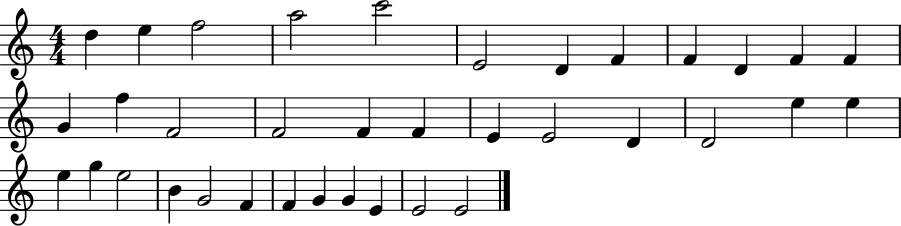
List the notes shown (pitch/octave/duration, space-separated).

D5/q E5/q F5/h A5/h C6/h E4/h D4/q F4/q F4/q D4/q F4/q F4/q G4/q F5/q F4/h F4/h F4/q F4/q E4/q E4/h D4/q D4/h E5/q E5/q E5/q G5/q E5/h B4/q G4/h F4/q F4/q G4/q G4/q E4/q E4/h E4/h